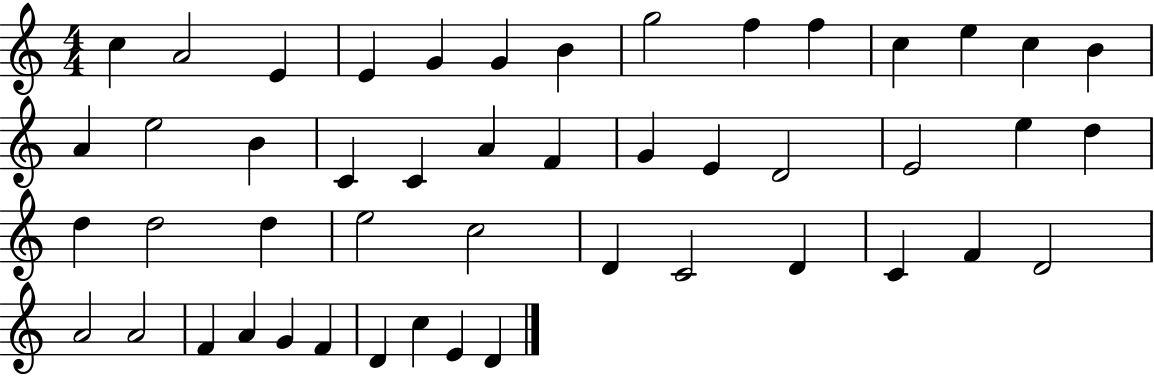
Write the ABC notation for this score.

X:1
T:
M:4/4
L:1/8
K:C
c2 A4 E2 | E2 G2 G2 B2 | g4 f2 f2 | c2 e2 c2 B2 |
A2 e4 B2 | C2 C2 A2 F2 | G2 E2 D4 | E4 e2 d2 |
d2 d4 d2 | e4 c4 | D2 C4 D2 | C2 F2 D4 |
A4 A4 | F2 A2 G2 F2 | D2 c2 E2 D2 |]